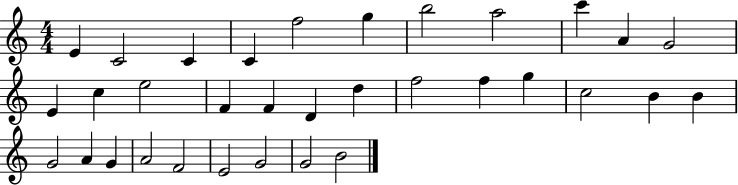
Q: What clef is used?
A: treble